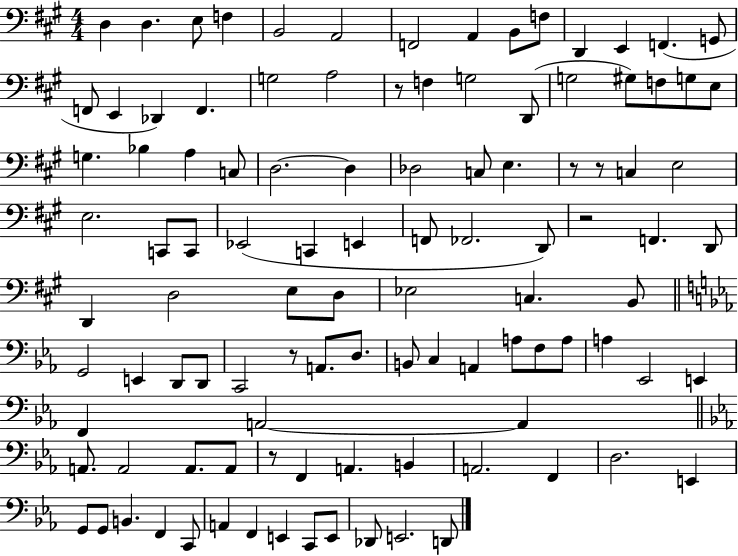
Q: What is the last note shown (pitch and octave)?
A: D2